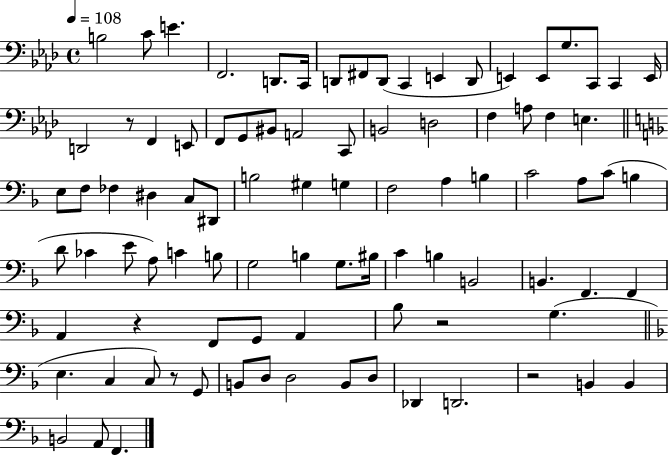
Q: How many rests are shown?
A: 5